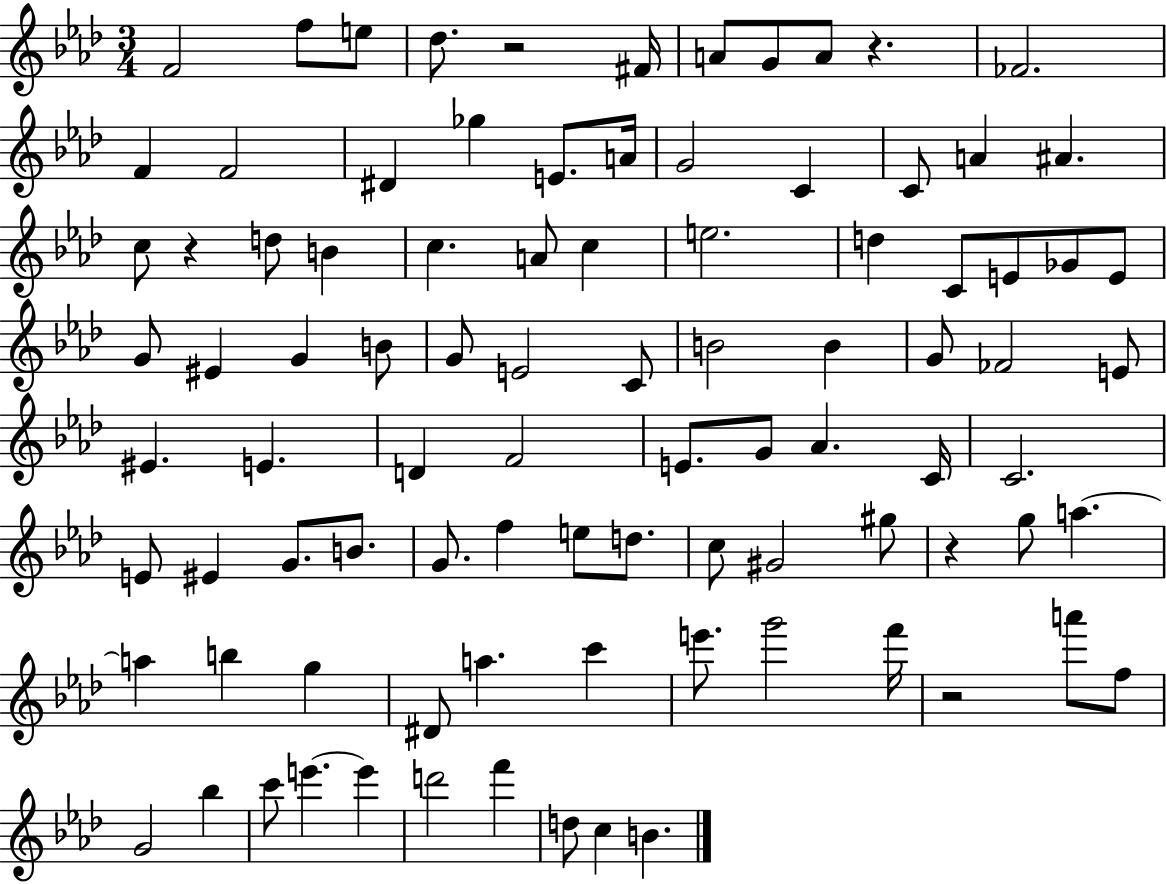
{
  \clef treble
  \numericTimeSignature
  \time 3/4
  \key aes \major
  f'2 f''8 e''8 | des''8. r2 fis'16 | a'8 g'8 a'8 r4. | fes'2. | \break f'4 f'2 | dis'4 ges''4 e'8. a'16 | g'2 c'4 | c'8 a'4 ais'4. | \break c''8 r4 d''8 b'4 | c''4. a'8 c''4 | e''2. | d''4 c'8 e'8 ges'8 e'8 | \break g'8 eis'4 g'4 b'8 | g'8 e'2 c'8 | b'2 b'4 | g'8 fes'2 e'8 | \break eis'4. e'4. | d'4 f'2 | e'8. g'8 aes'4. c'16 | c'2. | \break e'8 eis'4 g'8. b'8. | g'8. f''4 e''8 d''8. | c''8 gis'2 gis''8 | r4 g''8 a''4.~ | \break a''4 b''4 g''4 | dis'8 a''4. c'''4 | e'''8. g'''2 f'''16 | r2 a'''8 f''8 | \break g'2 bes''4 | c'''8 e'''4.~ e'''4 | d'''2 f'''4 | d''8 c''4 b'4. | \break \bar "|."
}